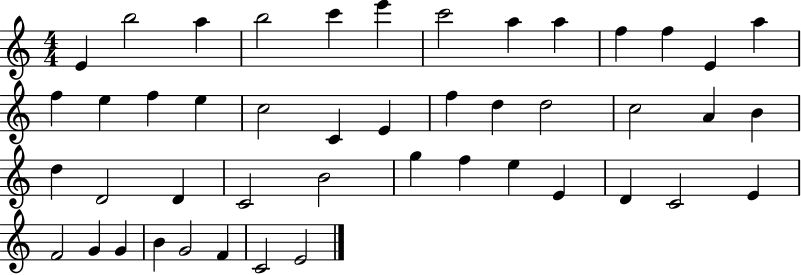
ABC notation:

X:1
T:
M:4/4
L:1/8
K:C
E2 b4 a2 | b4 c'2 e'2 | c'4 a2 a2 | f2 f2 E2 a2 |
f2 e2 f2 e2 | c4 C2 E2 | f2 d2 d4 | c4 A2 B2 |
d2 D4 D2 | C4 B4 | g2 f2 e2 E2 | D2 C4 E2 |
F4 G2 G2 | B2 G4 F2 | C4 E4 |]